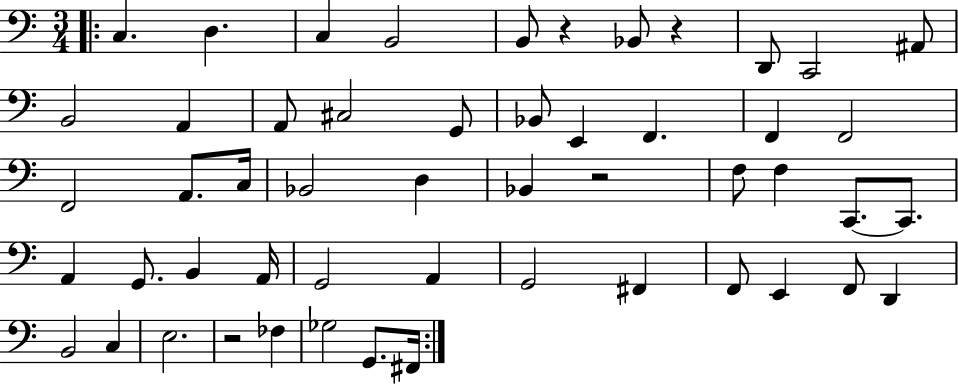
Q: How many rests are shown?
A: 4